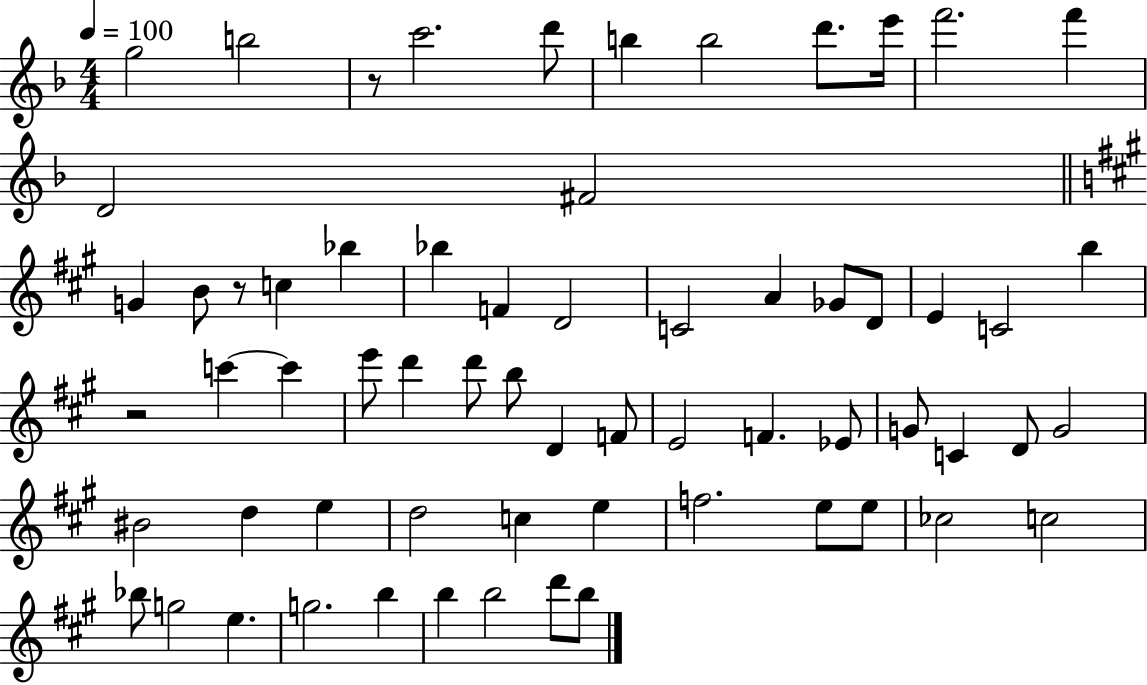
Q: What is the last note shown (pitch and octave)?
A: B5